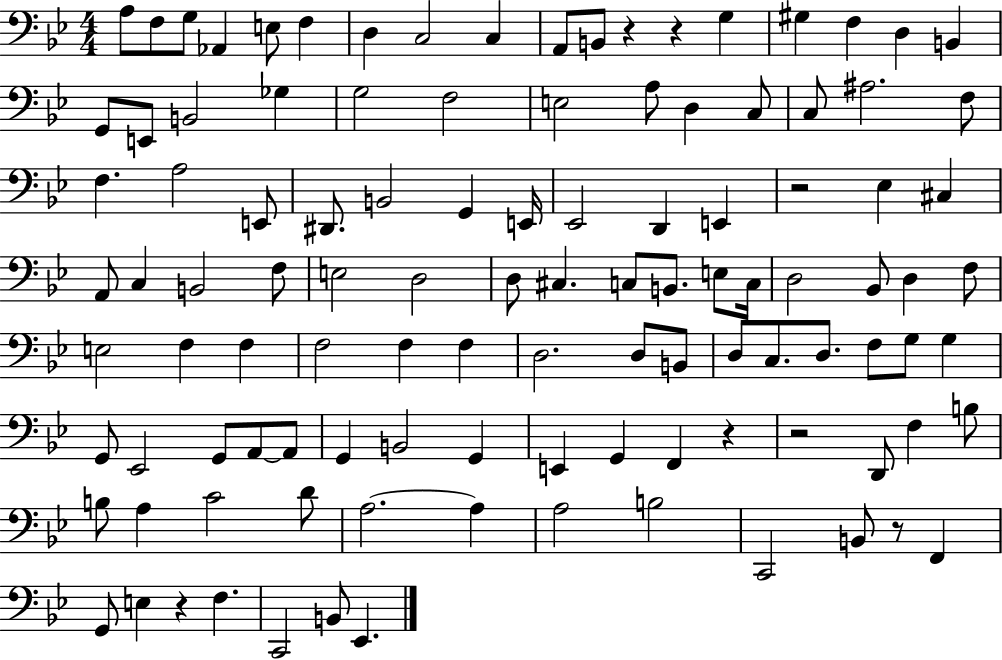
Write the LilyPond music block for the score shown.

{
  \clef bass
  \numericTimeSignature
  \time 4/4
  \key bes \major
  a8 f8 g8 aes,4 e8 f4 | d4 c2 c4 | a,8 b,8 r4 r4 g4 | gis4 f4 d4 b,4 | \break g,8 e,8 b,2 ges4 | g2 f2 | e2 a8 d4 c8 | c8 ais2. f8 | \break f4. a2 e,8 | dis,8. b,2 g,4 e,16 | ees,2 d,4 e,4 | r2 ees4 cis4 | \break a,8 c4 b,2 f8 | e2 d2 | d8 cis4. c8 b,8. e8 c16 | d2 bes,8 d4 f8 | \break e2 f4 f4 | f2 f4 f4 | d2. d8 b,8 | d8 c8. d8. f8 g8 g4 | \break g,8 ees,2 g,8 a,8~ a,8 | g,4 b,2 g,4 | e,4 g,4 f,4 r4 | r2 d,8 f4 b8 | \break b8 a4 c'2 d'8 | a2.~ a4 | a2 b2 | c,2 b,8 r8 f,4 | \break g,8 e4 r4 f4. | c,2 b,8 ees,4. | \bar "|."
}